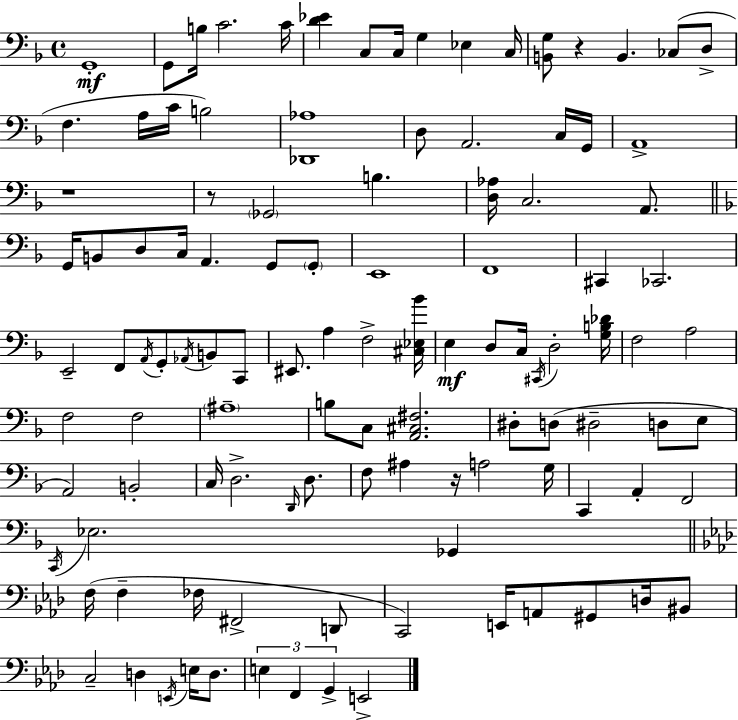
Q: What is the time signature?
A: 4/4